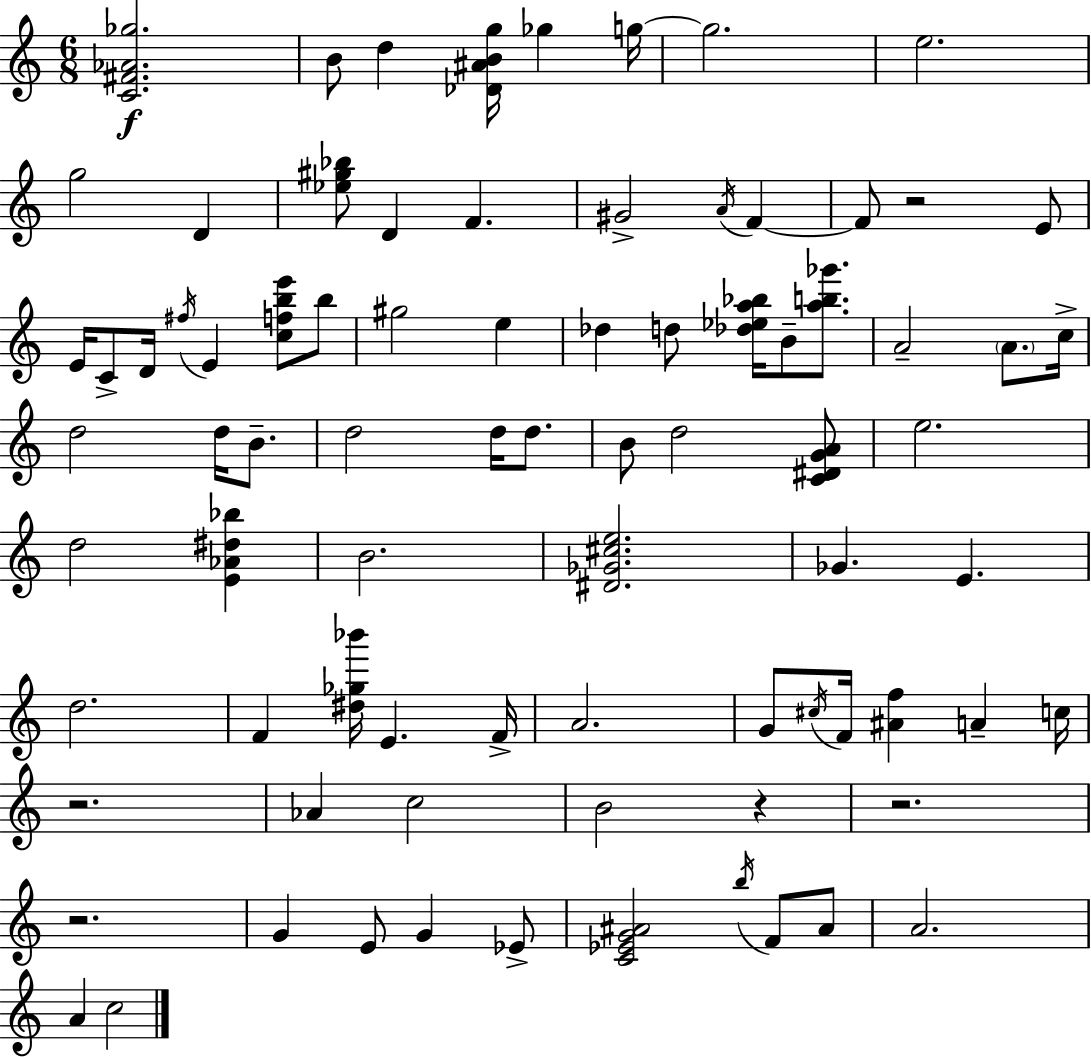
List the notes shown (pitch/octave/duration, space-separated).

[C4,F#4,Ab4,Gb5]/h. B4/e D5/q [Db4,A#4,B4,G5]/s Gb5/q G5/s G5/h. E5/h. G5/h D4/q [Eb5,G#5,Bb5]/e D4/q F4/q. G#4/h {A4/s} F4/q F4/e R/h E4/e E4/s C4/e D4/s {F#5/s} E4/q [C5,F5,B5,E6]/e B5/e G#5/h E5/q Db5/q D5/e [Db5,Eb5,A5,Bb5]/s B4/e [A5,B5,Gb6]/e. A4/h A4/e. C5/s D5/h D5/s B4/e. D5/h D5/s D5/e. B4/e D5/h [C4,D#4,G4,A4]/e E5/h. D5/h [E4,Ab4,D#5,Bb5]/q B4/h. [D#4,Gb4,C#5,E5]/h. Gb4/q. E4/q. D5/h. F4/q [D#5,Gb5,Bb6]/s E4/q. F4/s A4/h. G4/e {C#5/s} F4/s [A#4,F5]/q A4/q C5/s R/h. Ab4/q C5/h B4/h R/q R/h. R/h. G4/q E4/e G4/q Eb4/e [C4,Eb4,G4,A#4]/h {B5/s} F4/e A#4/e A4/h. A4/q C5/h